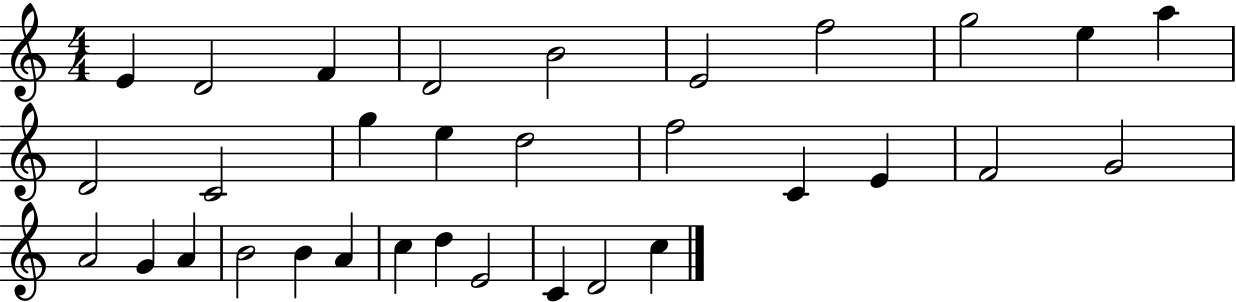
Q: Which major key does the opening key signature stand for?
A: C major